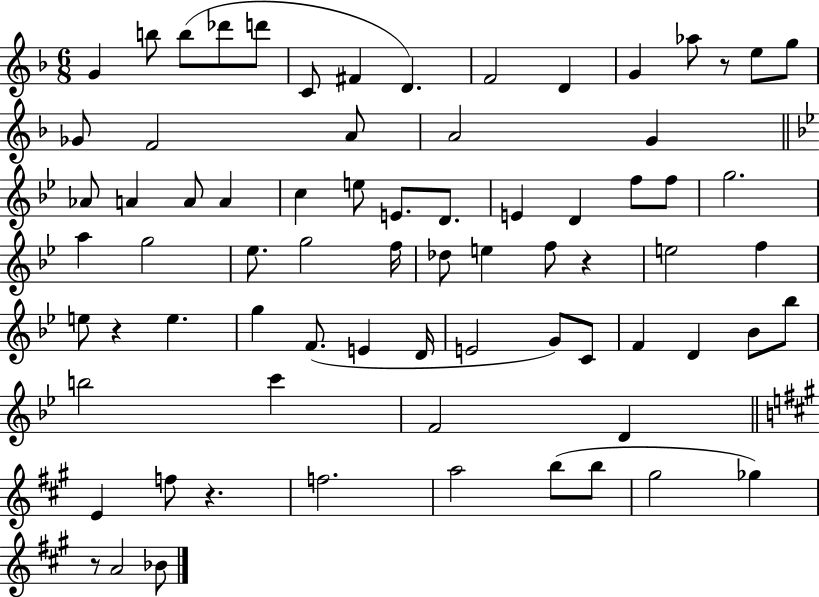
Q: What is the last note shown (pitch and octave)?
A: Bb4